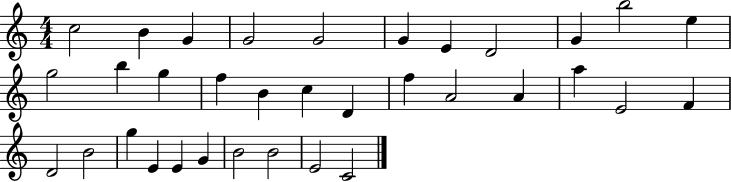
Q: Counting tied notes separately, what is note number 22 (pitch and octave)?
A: A5